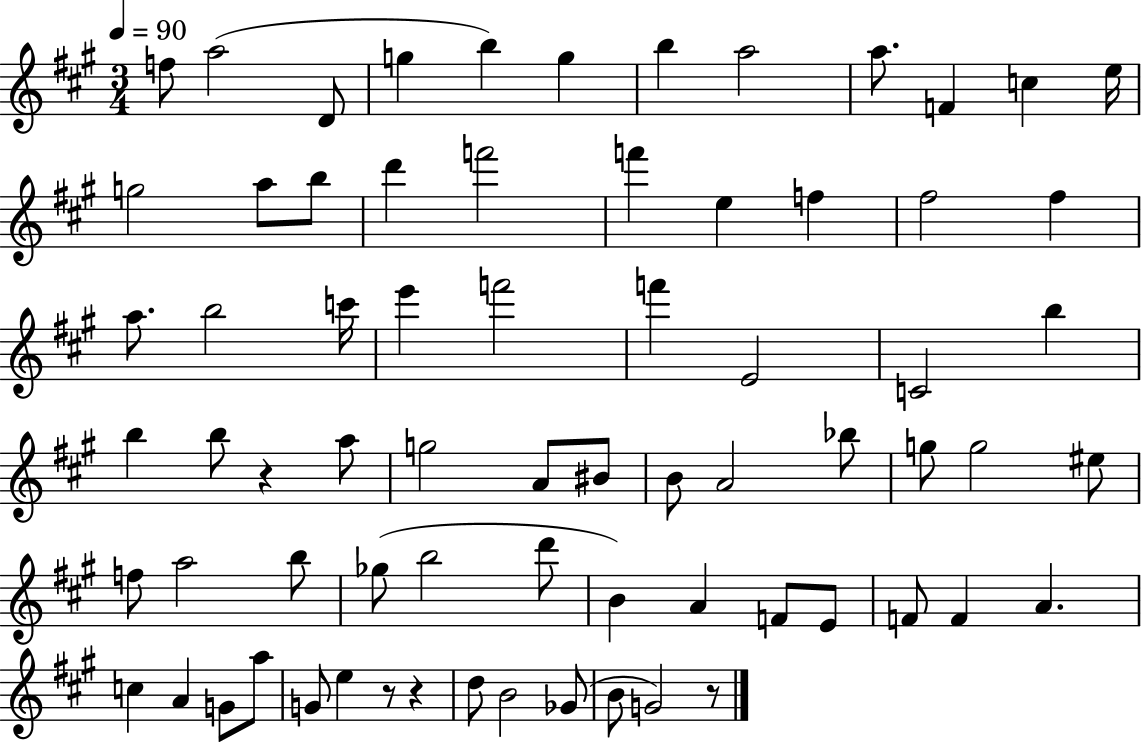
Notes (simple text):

F5/e A5/h D4/e G5/q B5/q G5/q B5/q A5/h A5/e. F4/q C5/q E5/s G5/h A5/e B5/e D6/q F6/h F6/q E5/q F5/q F#5/h F#5/q A5/e. B5/h C6/s E6/q F6/h F6/q E4/h C4/h B5/q B5/q B5/e R/q A5/e G5/h A4/e B#4/e B4/e A4/h Bb5/e G5/e G5/h E#5/e F5/e A5/h B5/e Gb5/e B5/h D6/e B4/q A4/q F4/e E4/e F4/e F4/q A4/q. C5/q A4/q G4/e A5/e G4/e E5/q R/e R/q D5/e B4/h Gb4/e B4/e G4/h R/e